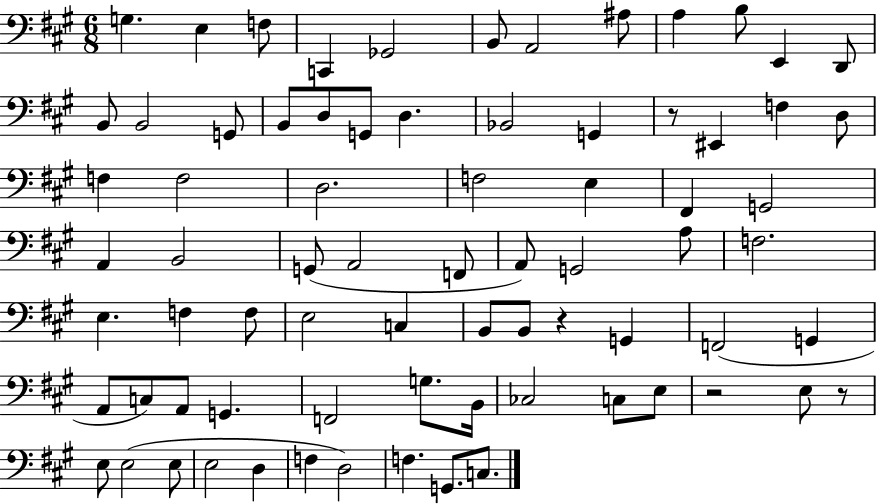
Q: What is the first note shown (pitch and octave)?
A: G3